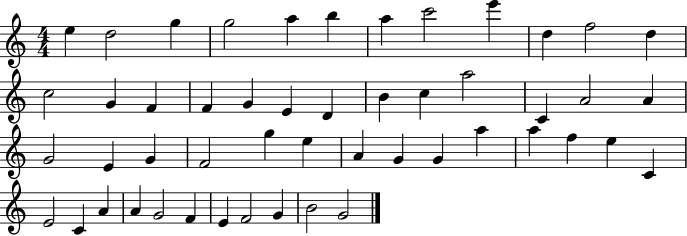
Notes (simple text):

E5/q D5/h G5/q G5/h A5/q B5/q A5/q C6/h E6/q D5/q F5/h D5/q C5/h G4/q F4/q F4/q G4/q E4/q D4/q B4/q C5/q A5/h C4/q A4/h A4/q G4/h E4/q G4/q F4/h G5/q E5/q A4/q G4/q G4/q A5/q A5/q F5/q E5/q C4/q E4/h C4/q A4/q A4/q G4/h F4/q E4/q F4/h G4/q B4/h G4/h